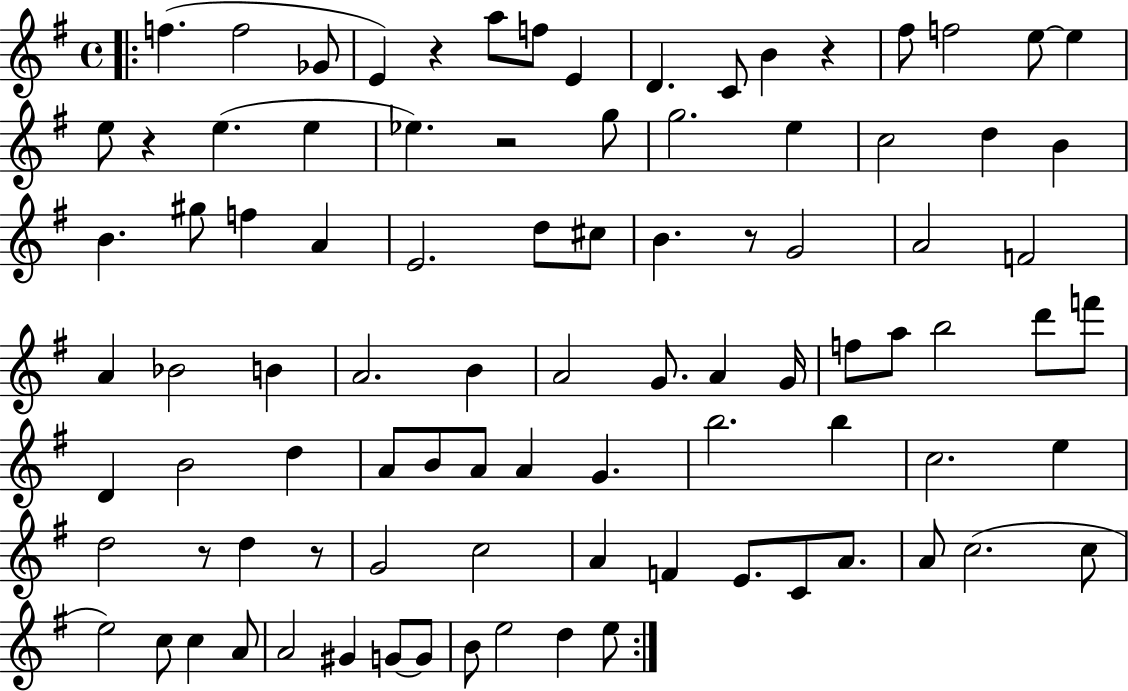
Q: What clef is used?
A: treble